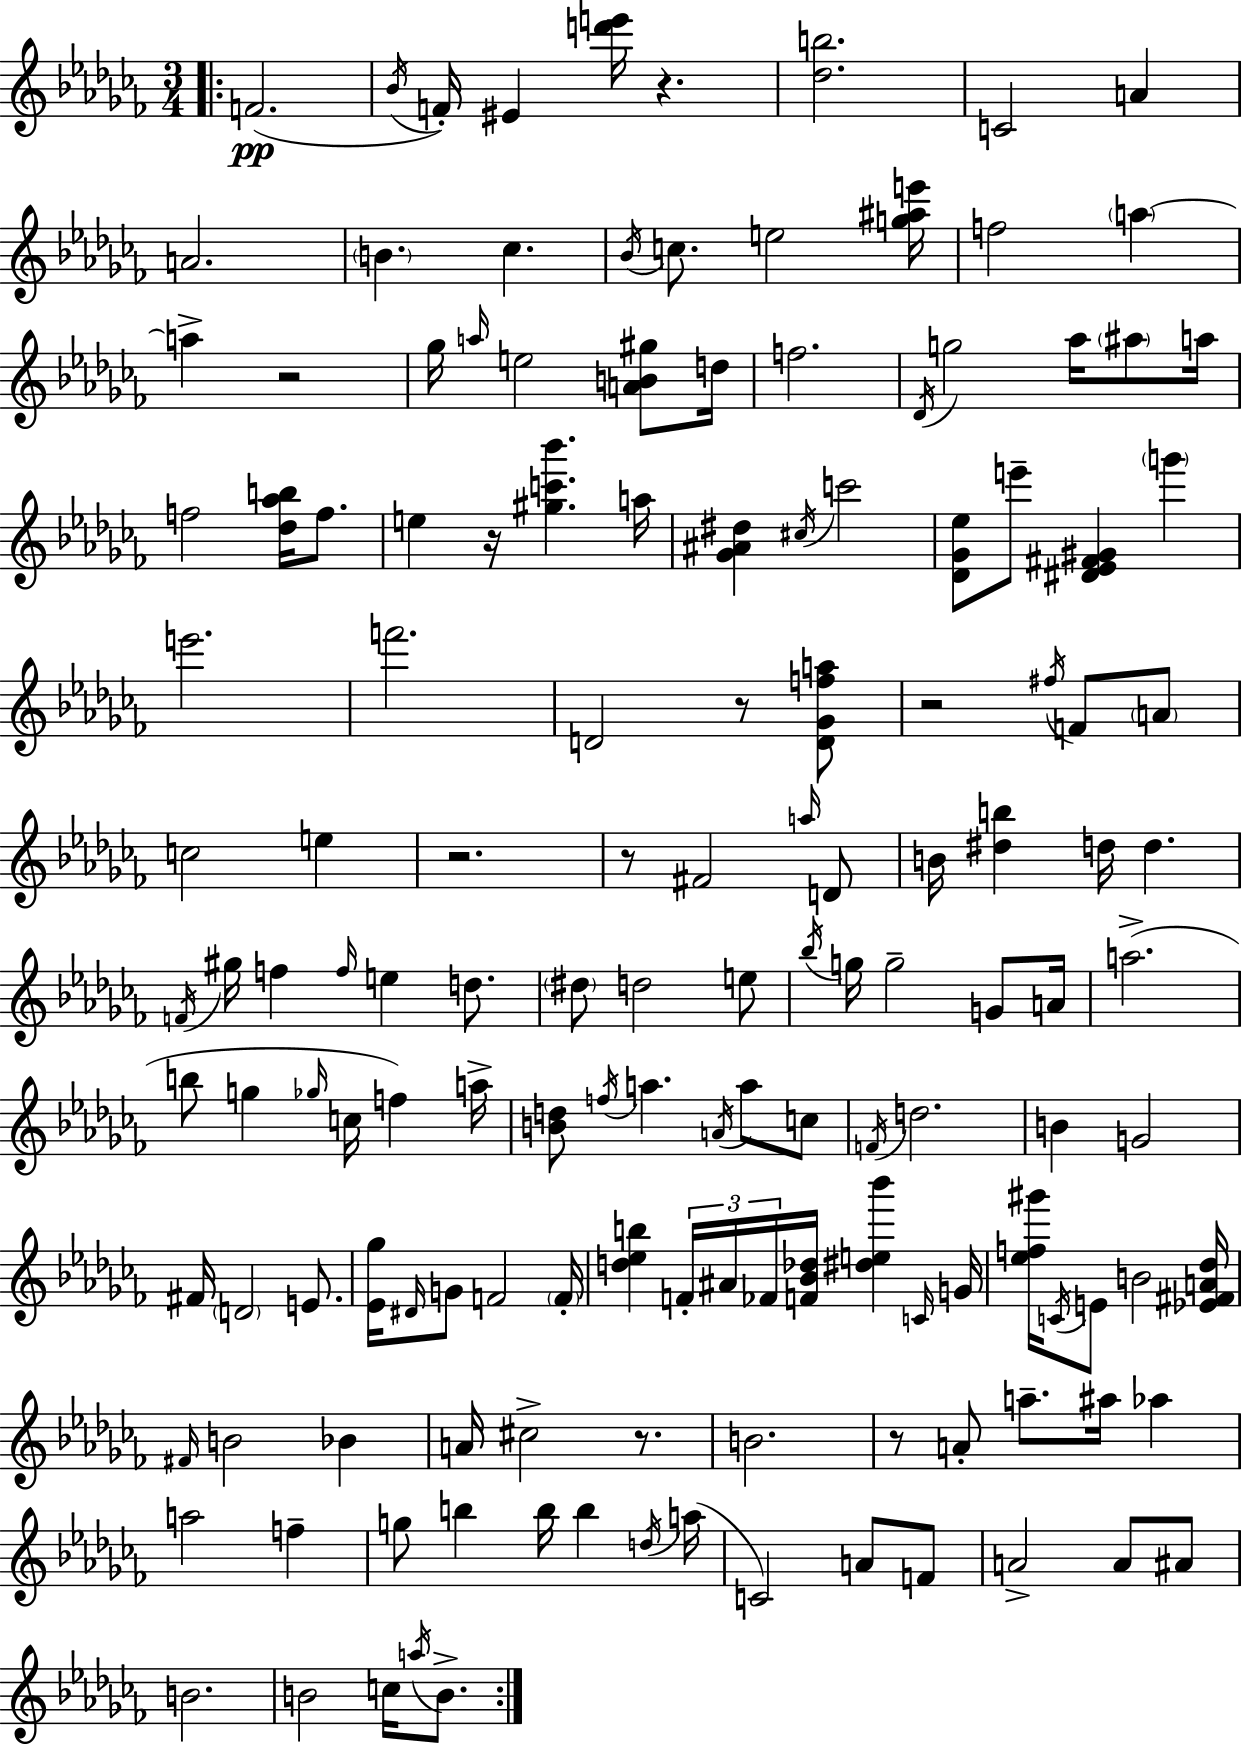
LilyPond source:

{
  \clef treble
  \numericTimeSignature
  \time 3/4
  \key aes \minor
  \repeat volta 2 { \bar ".|:" f'2.(\pp | \acciaccatura { bes'16 } f'16-.) eis'4 <d''' e'''>16 r4. | <des'' b''>2. | c'2 a'4 | \break a'2. | \parenthesize b'4. ces''4. | \acciaccatura { bes'16 } c''8. e''2 <g'' ais'' e'''>16 | f''2 \parenthesize a''4~ | \break a''4-> r2 | ges''16 \grace { a''16 } e''2 <a' b' gis''>8 d''16 | f''2. | \acciaccatura { des'16 } g''2 aes''16 \parenthesize ais''8 a''16 | \break f''2 <des'' aes'' b''>16 f''8. | e''4 r16 <gis'' c''' bes'''>4. a''16 | <ges' ais' dis''>4 \acciaccatura { cis''16 } c'''2 | <des' ges' ees''>8 e'''8-- <dis' ees' fis' gis'>4 \parenthesize g'''4 | \break e'''2. | f'''2. | d'2 r8 <d' ges' f'' a''>8 | r2 \acciaccatura { fis''16 } f'8 \parenthesize a'8 | \break c''2 e''4 | r2. | r8 fis'2 \grace { a''16 } d'8 | b'16 <dis'' b''>4 d''16 d''4. | \break \acciaccatura { f'16 } gis''16 f''4 \grace { f''16 } e''4 d''8. | \parenthesize dis''8 d''2 e''8 | \acciaccatura { bes''16 } g''16 g''2-- g'8 a'16 | a''2.->( | \break b''8 g''4 \grace { ges''16 } c''16 f''4) a''16-> | <b' d''>8 \acciaccatura { f''16 } a''4. \acciaccatura { a'16 } a''8 c''8 | \acciaccatura { f'16 } d''2. | b'4 g'2 | \break fis'16 \parenthesize d'2 e'8. | <ees' ges''>16 \grace { dis'16 } g'8 f'2 \parenthesize f'16-. | <d'' ees'' b''>4 \tuplet 3/2 { f'16-. ais'16 fes'16 } <f' bes' des''>16 <dis'' e'' bes'''>4 \grace { c'16 } g'16 | <ees'' f'' gis'''>16 \acciaccatura { c'16 } e'8 b'2 <ees' fis' a' des''>16 | \break \grace { fis'16 } b'2 bes'4 | a'16 cis''2-> r8. | b'2. | r8 a'8-. a''8.-- ais''16 aes''4 | \break a''2 f''4-- | g''8 b''4 b''16 b''4 \acciaccatura { d''16 }( a''16 | c'2) a'8 f'8 | a'2-> a'8 ais'8 | \break b'2. | b'2 c''16 \acciaccatura { a''16 } b'8.-> | }
}